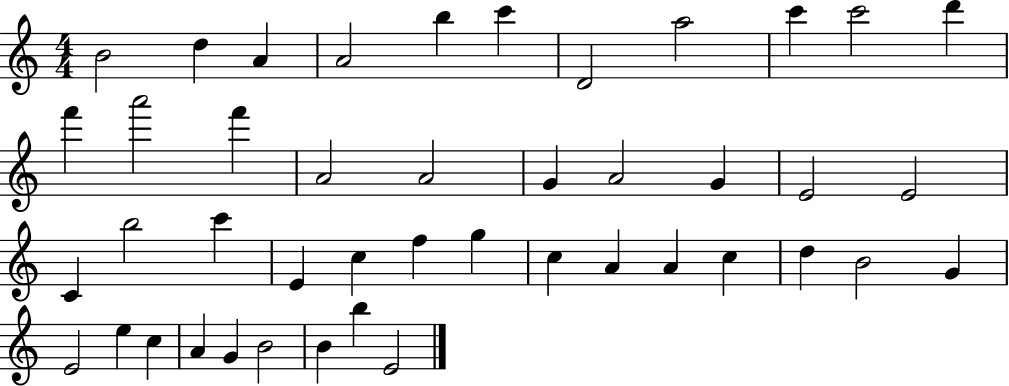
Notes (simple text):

B4/h D5/q A4/q A4/h B5/q C6/q D4/h A5/h C6/q C6/h D6/q F6/q A6/h F6/q A4/h A4/h G4/q A4/h G4/q E4/h E4/h C4/q B5/h C6/q E4/q C5/q F5/q G5/q C5/q A4/q A4/q C5/q D5/q B4/h G4/q E4/h E5/q C5/q A4/q G4/q B4/h B4/q B5/q E4/h